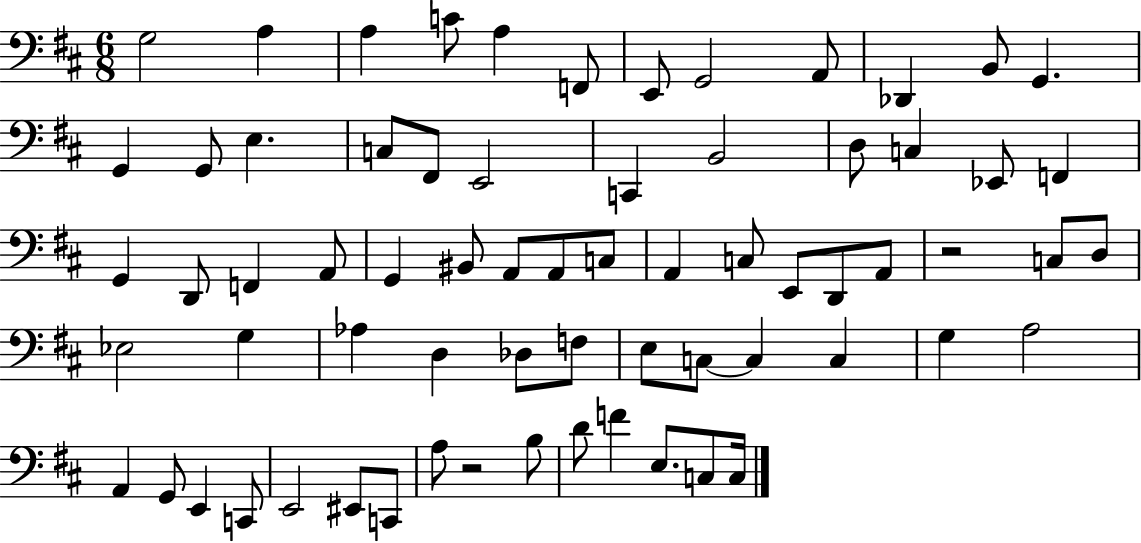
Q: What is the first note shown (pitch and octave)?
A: G3